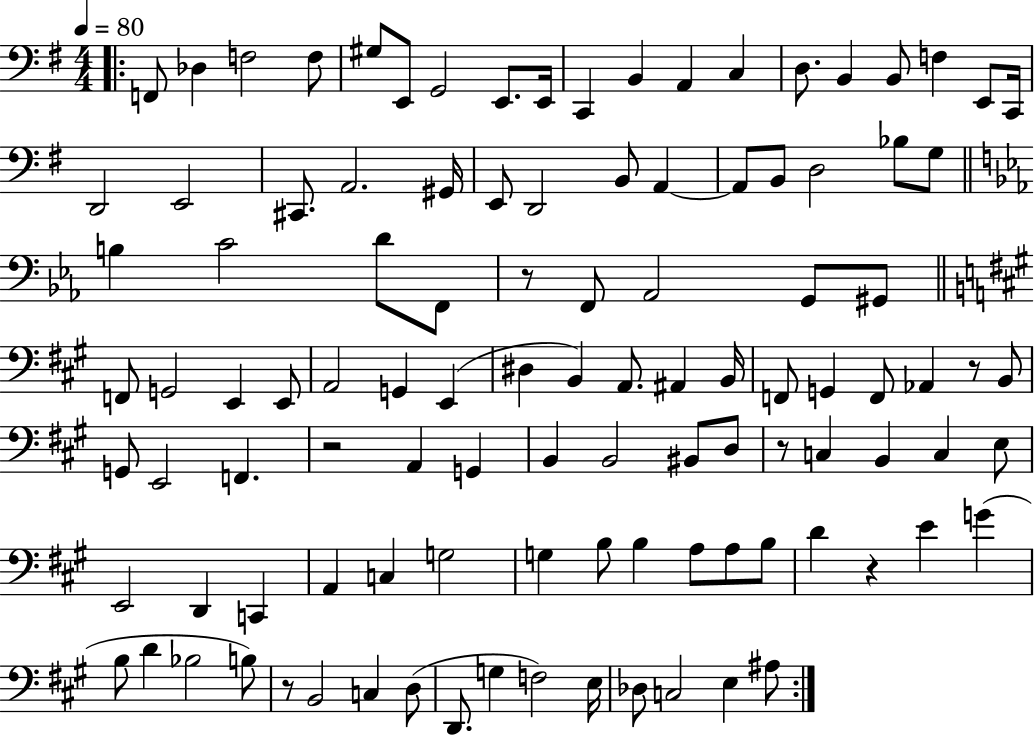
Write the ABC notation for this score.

X:1
T:
M:4/4
L:1/8
Q:1/4=80
K:G clef=bass
|: =F,, _D,2 =F,4 =F, | ^G, E,, =G,,4 E,,3/2 E,,/2 | C,,2 B,,2 A,,2 C,2 | D,3/2 B,,2 B,, =F,2 E,, C,,/2 |
D,,4 E,,4 | ^C,,3/2 A,,6 ^G,,/2 | E,, D,,4 B,, A,,2- | A,, B,, D,4 _B, G, ||
K:Eb clef=bass
=B,2 C4 D F,, | z F,, A,,4 G,, ^G,, ||
K:A clef=bass
=F,, =G,,4 E,,2 E,, | A,,4 =G,,2 (E,,2 | ^D,2 B,,2) A,,3/2 ^A,,2 B,,/2 | =F,, =G,,2 =F,, _A,,2 z B,, |
=G,, E,,4 =F,,3 | z4 A,,2 =G,,2 | B,,2 B,,4 ^B,, D, | z =C,2 B,,2 =C,2 E, |
E,,4 D,,2 =C,,2 | A,,2 =C,2 =G,4 | =G,2 B, B,2 A, A, B, | D2 z2 E2 (=G2 |
B, D2 _B,4 =B,) | z B,,4 =C,2 (D, | D,,3/2 =G,2 =F,4) E,/2 | _D, =C,4 E,2 ^A, :|